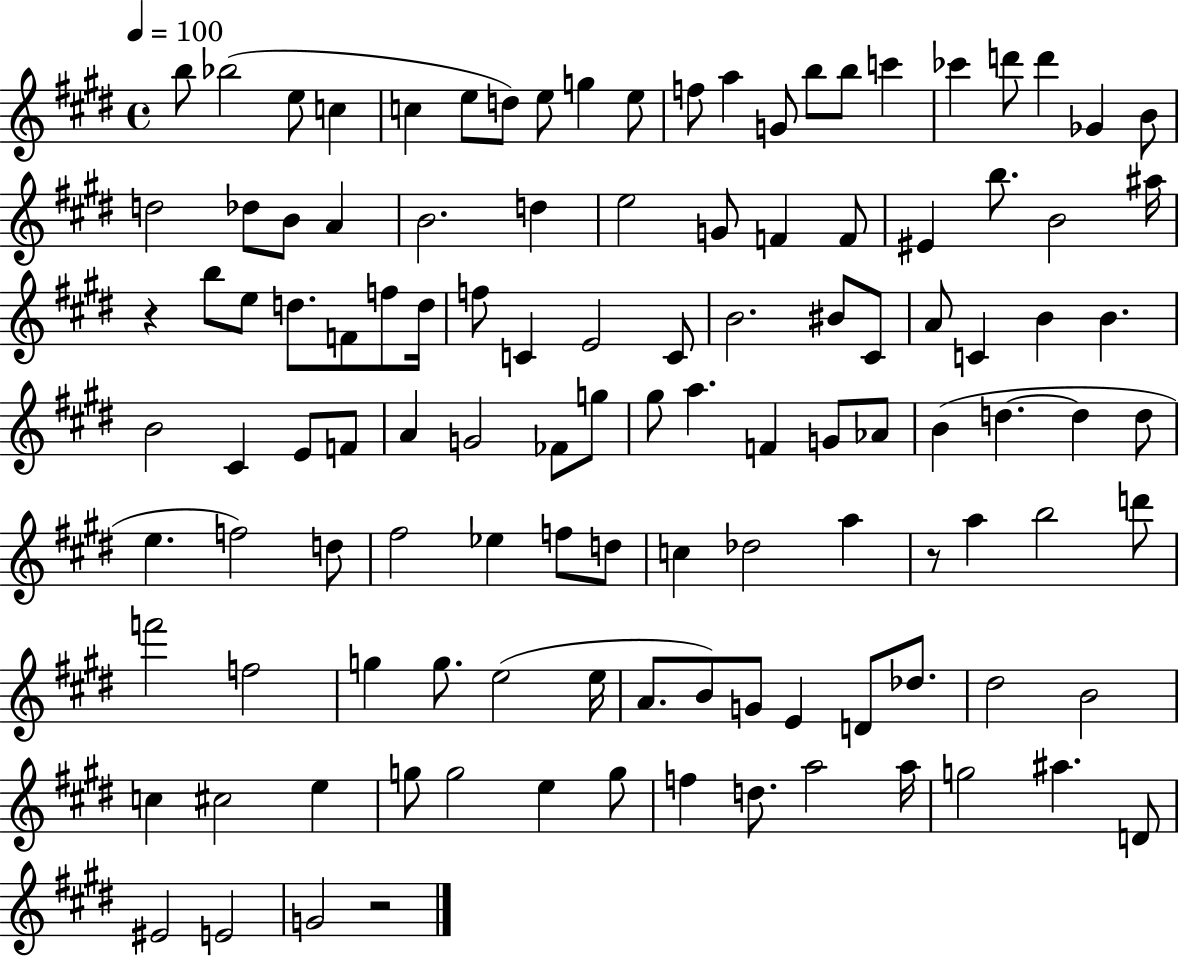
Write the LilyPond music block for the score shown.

{
  \clef treble
  \time 4/4
  \defaultTimeSignature
  \key e \major
  \tempo 4 = 100
  b''8 bes''2( e''8 c''4 | c''4 e''8 d''8) e''8 g''4 e''8 | f''8 a''4 g'8 b''8 b''8 c'''4 | ces'''4 d'''8 d'''4 ges'4 b'8 | \break d''2 des''8 b'8 a'4 | b'2. d''4 | e''2 g'8 f'4 f'8 | eis'4 b''8. b'2 ais''16 | \break r4 b''8 e''8 d''8. f'8 f''8 d''16 | f''8 c'4 e'2 c'8 | b'2. bis'8 cis'8 | a'8 c'4 b'4 b'4. | \break b'2 cis'4 e'8 f'8 | a'4 g'2 fes'8 g''8 | gis''8 a''4. f'4 g'8 aes'8 | b'4( d''4.~ d''4 d''8 | \break e''4. f''2) d''8 | fis''2 ees''4 f''8 d''8 | c''4 des''2 a''4 | r8 a''4 b''2 d'''8 | \break f'''2 f''2 | g''4 g''8. e''2( e''16 | a'8. b'8) g'8 e'4 d'8 des''8. | dis''2 b'2 | \break c''4 cis''2 e''4 | g''8 g''2 e''4 g''8 | f''4 d''8. a''2 a''16 | g''2 ais''4. d'8 | \break eis'2 e'2 | g'2 r2 | \bar "|."
}